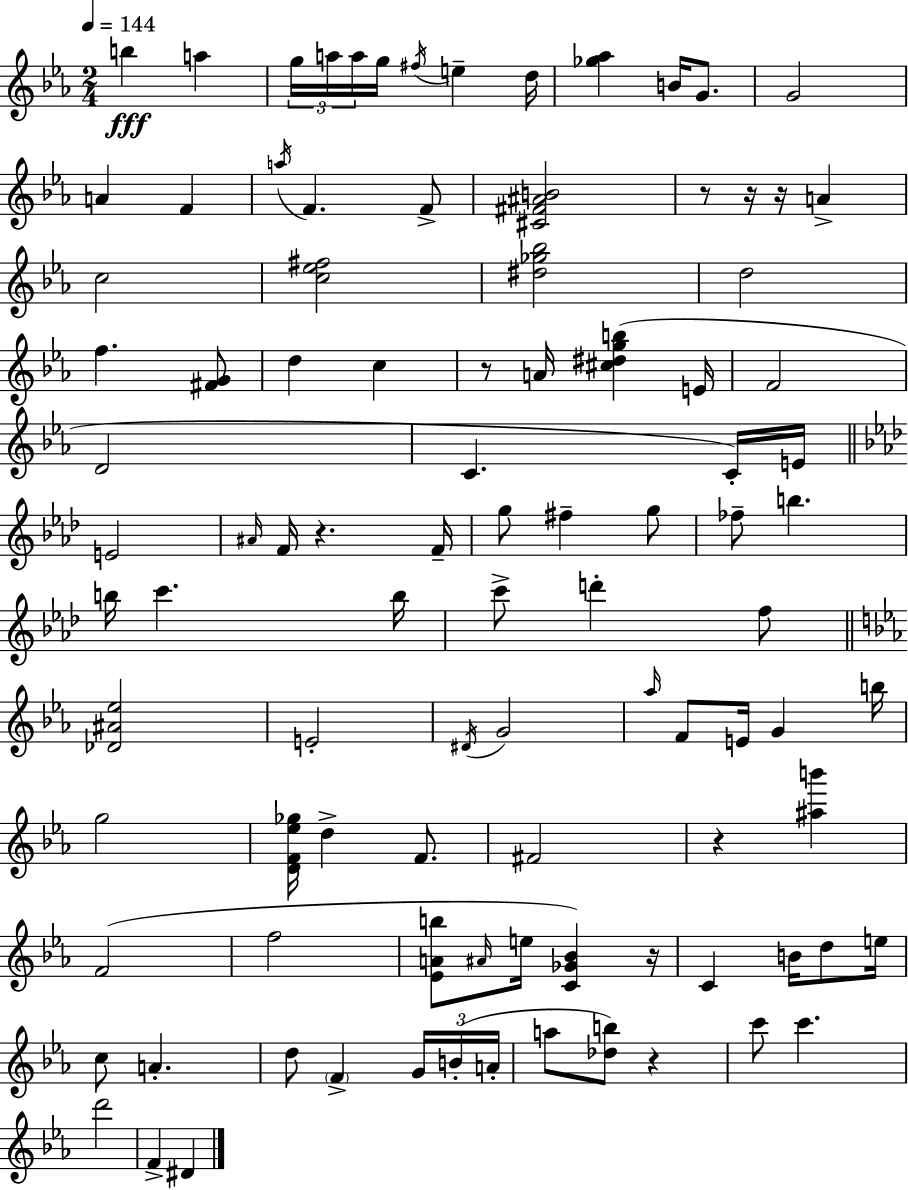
B5/q A5/q 3(G5/s A5/s A5/s) G5/s {F#5/s} E5/q D5/s [Gb5,Ab5]/q B4/s G4/e. G4/h A4/q F4/q {A5/s} F4/q. F4/e [C#4,F#4,A#4,B4]/h R/e R/s R/s A4/q C5/h [C5,Eb5,F#5]/h [D#5,Gb5,Bb5]/h D5/h F5/q. [F#4,G4]/e D5/q C5/q R/e A4/s [C#5,D#5,G5,B5]/q E4/s F4/h D4/h C4/q. C4/s E4/s E4/h {A#4/s} F4/s R/q. F4/s G5/e F#5/q G5/e Fb5/e B5/q. B5/s C6/q. B5/s C6/e D6/q F5/e [Db4,A#4,Eb5]/h E4/h {D#4/s} G4/h {Ab5/s} F4/e E4/s G4/q B5/s G5/h [D4,F4,Eb5,Gb5]/s D5/q F4/e. F#4/h R/q [A#5,B6]/q F4/h F5/h [Eb4,A4,B5]/e {A#4/s} E5/s [C4,Gb4,Bb4]/q R/s C4/q B4/s D5/e E5/s C5/e A4/q. D5/e F4/q 3(G4/s B4/s A4/s) A5/e [Db5,B5]/e R/q C6/e C6/q. D6/h F4/q D#4/q